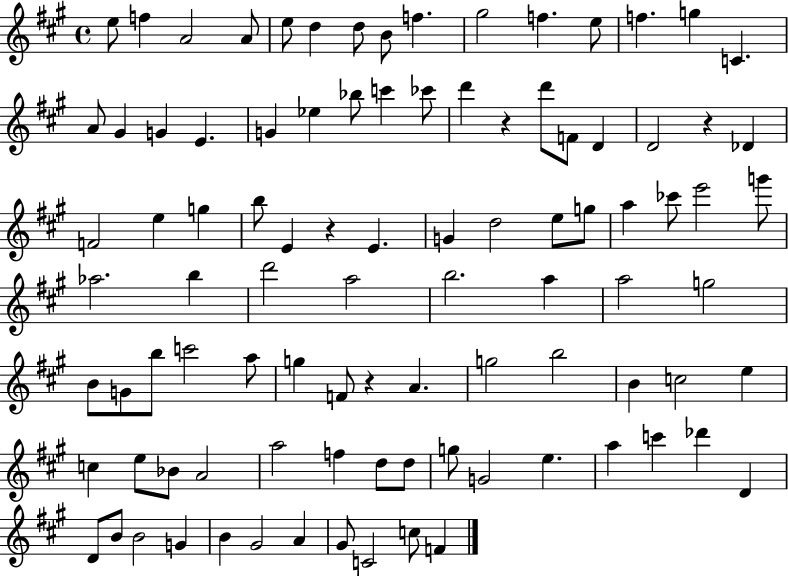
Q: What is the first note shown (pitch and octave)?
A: E5